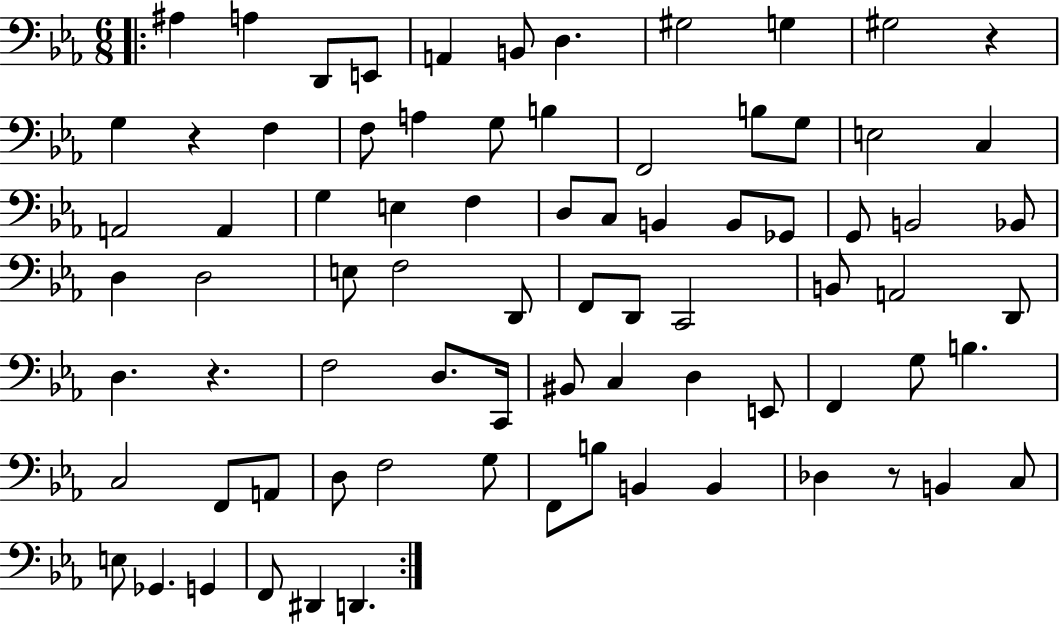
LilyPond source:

{
  \clef bass
  \numericTimeSignature
  \time 6/8
  \key ees \major
  \repeat volta 2 { \bar ".|:" ais4 a4 d,8 e,8 | a,4 b,8 d4. | gis2 g4 | gis2 r4 | \break g4 r4 f4 | f8 a4 g8 b4 | f,2 b8 g8 | e2 c4 | \break a,2 a,4 | g4 e4 f4 | d8 c8 b,4 b,8 ges,8 | g,8 b,2 bes,8 | \break d4 d2 | e8 f2 d,8 | f,8 d,8 c,2 | b,8 a,2 d,8 | \break d4. r4. | f2 d8. c,16 | bis,8 c4 d4 e,8 | f,4 g8 b4. | \break c2 f,8 a,8 | d8 f2 g8 | f,8 b8 b,4 b,4 | des4 r8 b,4 c8 | \break e8 ges,4. g,4 | f,8 dis,4 d,4. | }
}